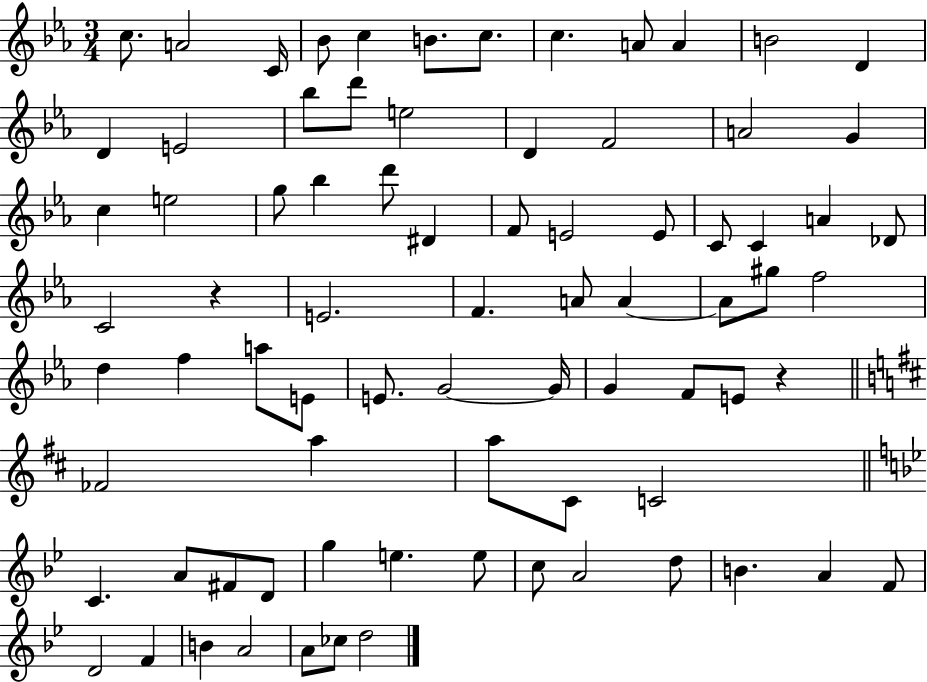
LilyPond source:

{
  \clef treble
  \numericTimeSignature
  \time 3/4
  \key ees \major
  c''8. a'2 c'16 | bes'8 c''4 b'8. c''8. | c''4. a'8 a'4 | b'2 d'4 | \break d'4 e'2 | bes''8 d'''8 e''2 | d'4 f'2 | a'2 g'4 | \break c''4 e''2 | g''8 bes''4 d'''8 dis'4 | f'8 e'2 e'8 | c'8 c'4 a'4 des'8 | \break c'2 r4 | e'2. | f'4. a'8 a'4~ | a'8 gis''8 f''2 | \break d''4 f''4 a''8 e'8 | e'8. g'2~ g'16 | g'4 f'8 e'8 r4 | \bar "||" \break \key b \minor fes'2 a''4 | a''8 cis'8 c'2 | \bar "||" \break \key bes \major c'4. a'8 fis'8 d'8 | g''4 e''4. e''8 | c''8 a'2 d''8 | b'4. a'4 f'8 | \break d'2 f'4 | b'4 a'2 | a'8 ces''8 d''2 | \bar "|."
}